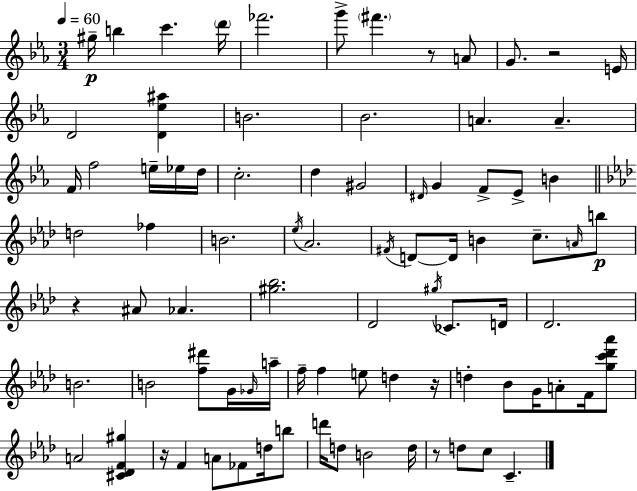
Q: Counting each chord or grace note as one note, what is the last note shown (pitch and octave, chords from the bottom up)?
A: C4